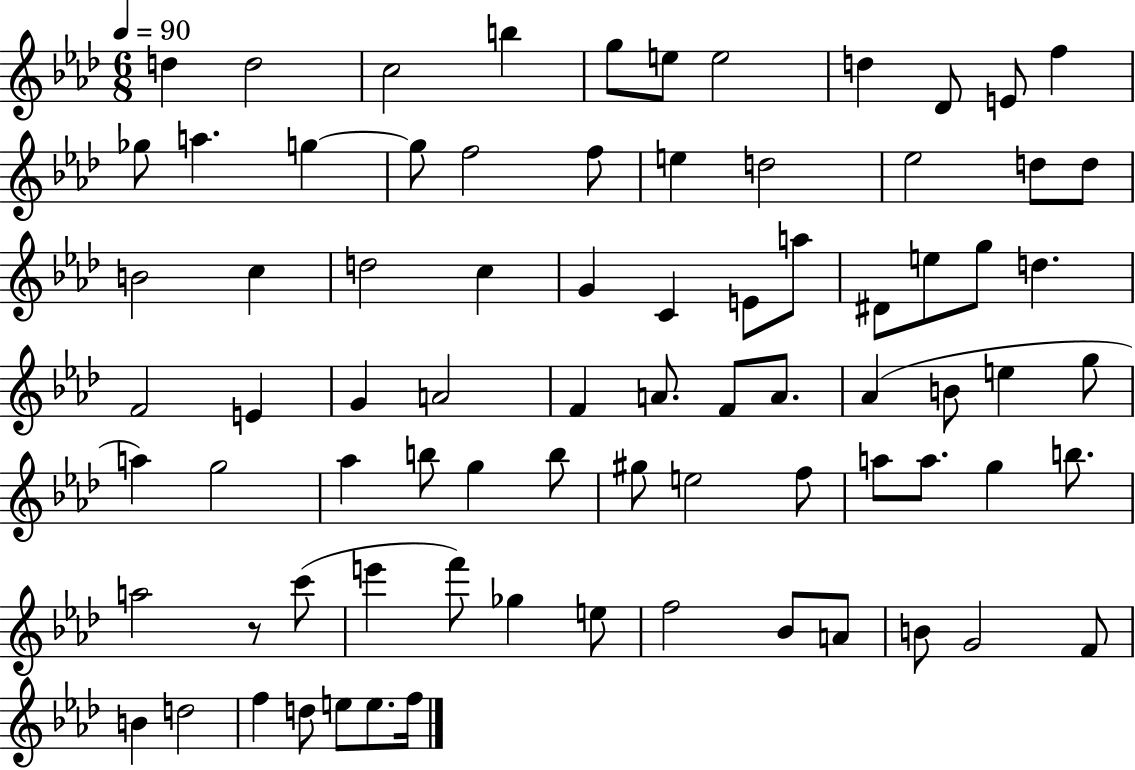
D5/q D5/h C5/h B5/q G5/e E5/e E5/h D5/q Db4/e E4/e F5/q Gb5/e A5/q. G5/q G5/e F5/h F5/e E5/q D5/h Eb5/h D5/e D5/e B4/h C5/q D5/h C5/q G4/q C4/q E4/e A5/e D#4/e E5/e G5/e D5/q. F4/h E4/q G4/q A4/h F4/q A4/e. F4/e A4/e. Ab4/q B4/e E5/q G5/e A5/q G5/h Ab5/q B5/e G5/q B5/e G#5/e E5/h F5/e A5/e A5/e. G5/q B5/e. A5/h R/e C6/e E6/q F6/e Gb5/q E5/e F5/h Bb4/e A4/e B4/e G4/h F4/e B4/q D5/h F5/q D5/e E5/e E5/e. F5/s